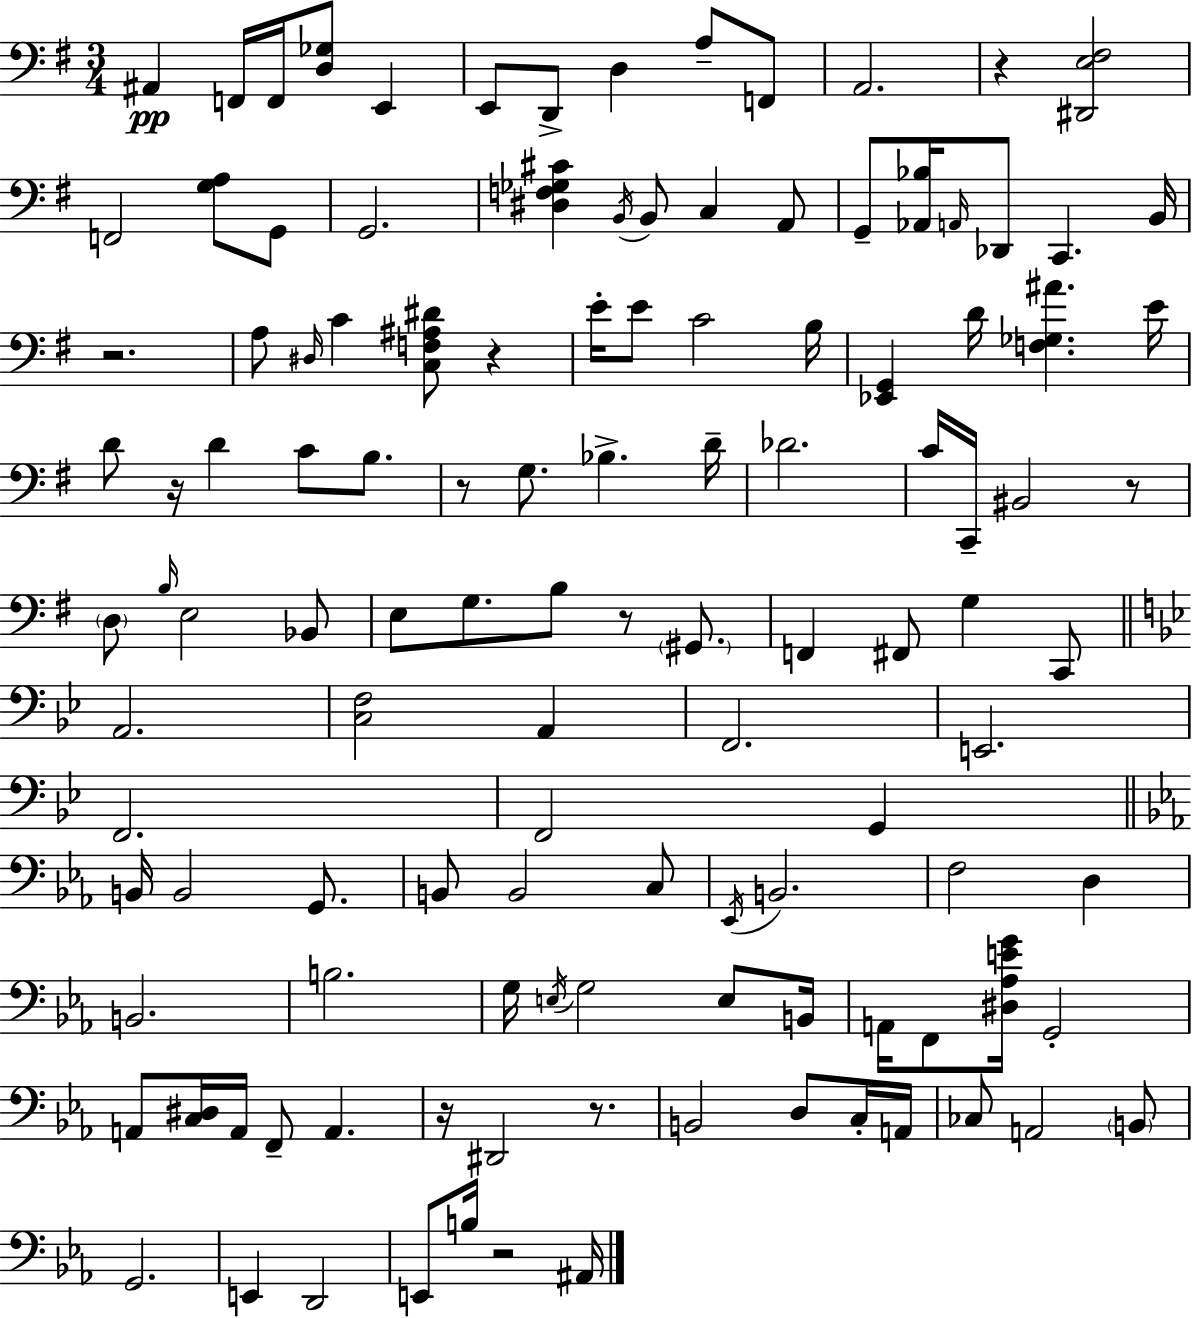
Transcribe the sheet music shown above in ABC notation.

X:1
T:
M:3/4
L:1/8
K:Em clef=bass
!pp!^A,,2 =F,,/2 =F,,/2 [D,_G,] E,,2 | E,, !accent!D,, D,2 !tenuto!A, =F,, | A,,6 | z2 [^D,,E,F,]4 |
=F,,4 [G,A,] G,, | G,,6 | [^D,=F,_G,^C]2 {/B,,/2} B,, =C,2 A,, | !tenuto!G,, [_A,,_B,]/2 {=A,,/2} _D,, C,,3 =B,,/2 |
z6 | A, {^D,/2} C2 [C,=F,^A,^D] z2 | .E/2 E C4 B,/2 | [_E,,G,,]2 D/2 [=F,_G,^A]3 =E/2 |
D z/2 D2 C B,3/2 | z G,3/2 !accent!_B,3 !tenuto!D/2 | _D6 | C/2 !tenuto!C,,/2 ^B,,4 z |
D, {B,/2} E,4 _B,, | E, G,3/2 B, z ^G,,3/2 | =F,,2 ^F,, G,2 C,, ||
K:Gm clef=bass
A,,6 | [C,F,]4 A,,2 | F,,6 | =E,,6 |
F,,6 | F,,4 G,,2 ||
K:Cm clef=bass
=B,,/2 =B,,4 G,,3/2 | =B,, =B,,4 C, | {/E,,/2} =B,,6 | F,4 D,2 |
=B,,6 | =B,6 | G,/2 {/=E,/2} G,4 =E, =B,,/2 | =A,,/2 F,, [^D,_A,=EG]/2 .G,,4 |
=A,, [C,^D,]/2 =A,,/2 !tenuto!F,, =A,,3 | z/2 ^D,,4 z3/2 | =B,,4 D, .C,/2 =A,,/2 | _C, =A,,4 =B,, |
G,,6 | =E,,2 D,,4 | =E,, =B,/2 z4 ^A,,/2 |]